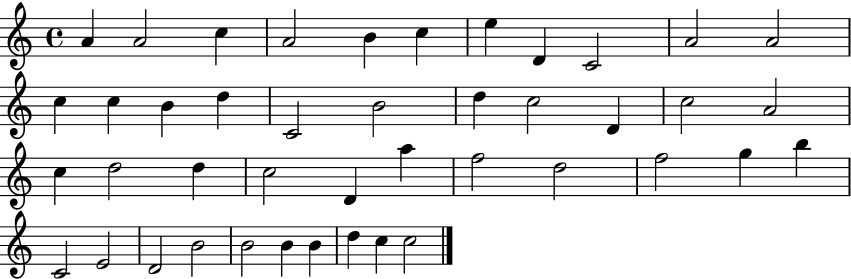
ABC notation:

X:1
T:
M:C
L:1/8
K:C
A2 A4 c2 | A4 B2 c2 | e2 D2 C4 | A4 A4 |
c2 c2 B2 d2 | C4 B4 | d2 c4 D2 | c4 A4 |
c2 d4 d2 | c4 D2 a2 | f4 d4 | f4 g2 b2 |
C4 E4 | D4 B4 | B4 B2 B2 | d2 c2 c4 |]